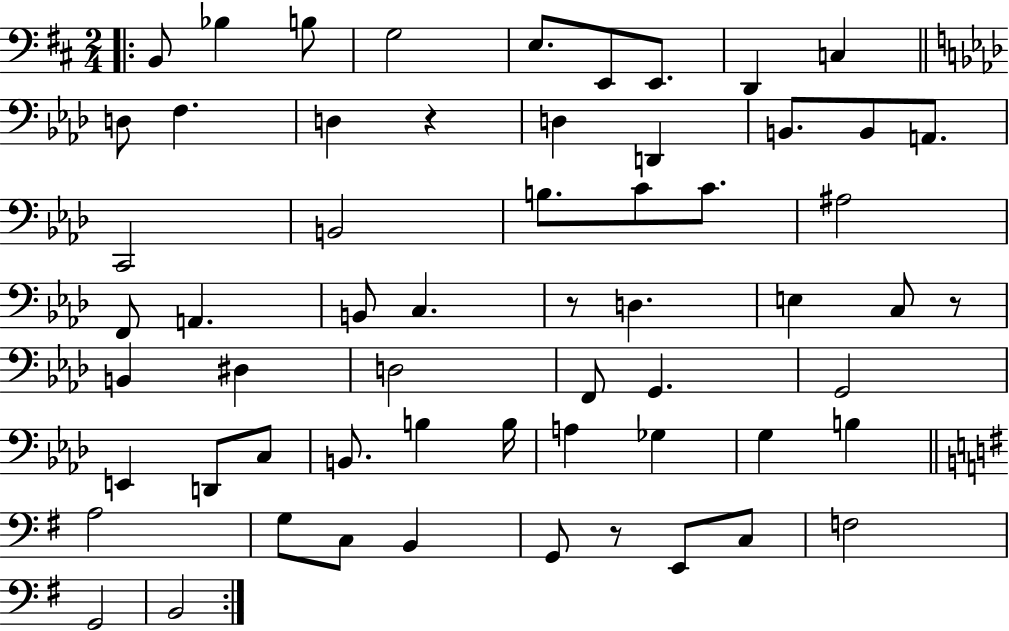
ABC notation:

X:1
T:
M:2/4
L:1/8
K:D clef=bass
|: B,, _B,2 =B, | G,4 | E,3/2 E,, E,,3/2 | D,,2 =C,2 ||
K:Ab clef=bass
=D, F,3 | =D,2 z2 | =D,2 =D,,2 | =B,,3/2 =B,, =A,,3/2 |
C,,4 | =B,,4 | =B,3/2 C C3/2 | ^A,4 |
F,, =A,,3 | =B,, C,3 | z =D,3 | =E,2 C, z |
=B,,2 ^D,2 | =D,4 | F,, G,,3 | G,,4 |
=E,,2 =D,, C, | =B,,3/2 =B,2 =B,/2 | =A,2 _G,2 | G,2 =B,2 ||
K:Em clef=bass
A,4 | G, C, B,,2 | G,, z E,, C, | =F,4 |
G,,4 | B,,4 :|